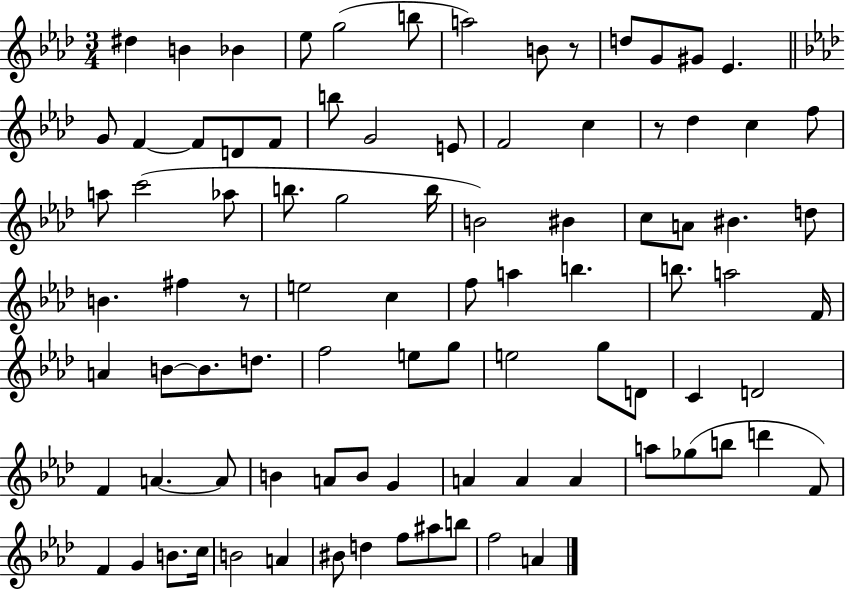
{
  \clef treble
  \numericTimeSignature
  \time 3/4
  \key aes \major
  dis''4 b'4 bes'4 | ees''8 g''2( b''8 | a''2) b'8 r8 | d''8 g'8 gis'8 ees'4. | \break \bar "||" \break \key f \minor g'8 f'4~ f'8 d'8 f'8 | b''8 g'2 e'8 | f'2 c''4 | r8 des''4 c''4 f''8 | \break a''8 c'''2( aes''8 | b''8. g''2 b''16 | b'2) bis'4 | c''8 a'8 bis'4. d''8 | \break b'4. fis''4 r8 | e''2 c''4 | f''8 a''4 b''4. | b''8. a''2 f'16 | \break a'4 b'8~ b'8. d''8. | f''2 e''8 g''8 | e''2 g''8 d'8 | c'4 d'2 | \break f'4 a'4.~ a'8 | b'4 a'8 b'8 g'4 | a'4 a'4 a'4 | a''8 ges''8( b''8 d'''4 f'8) | \break f'4 g'4 b'8. c''16 | b'2 a'4 | bis'8 d''4 f''8 ais''8 b''8 | f''2 a'4 | \break \bar "|."
}